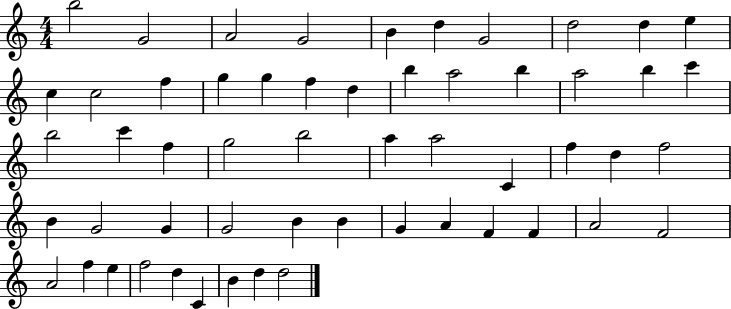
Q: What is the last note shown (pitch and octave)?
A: D5